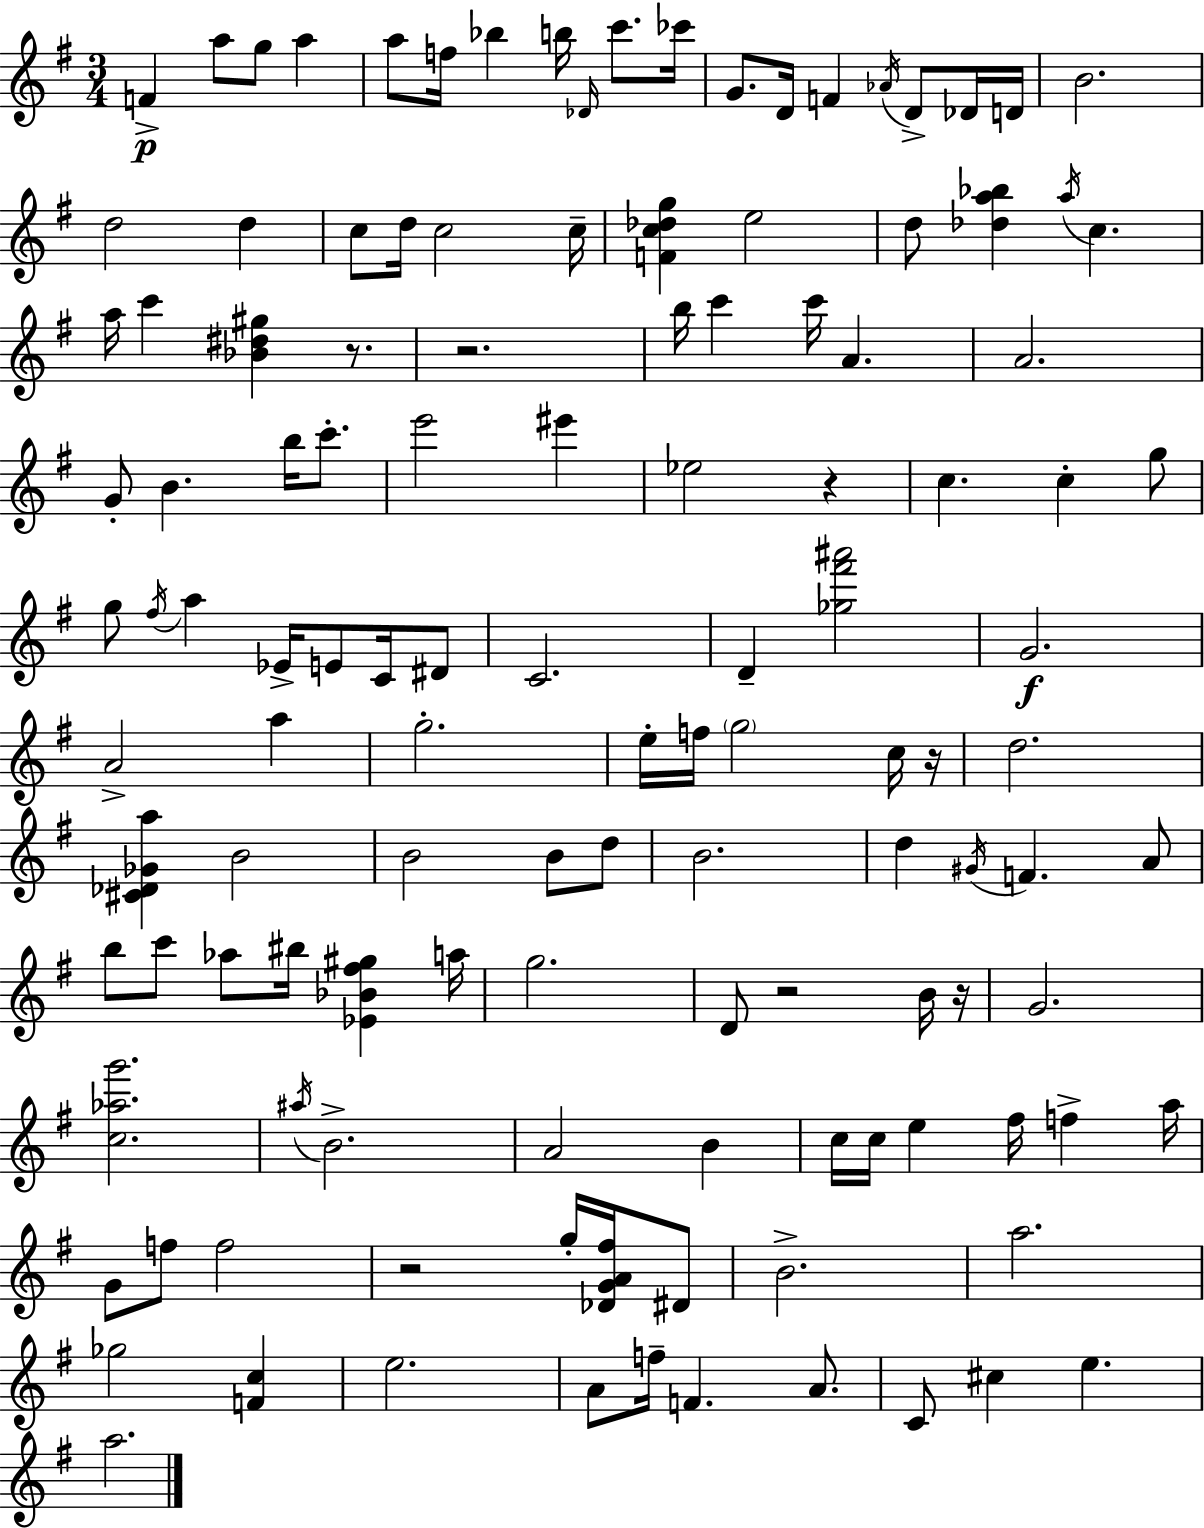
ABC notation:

X:1
T:
M:3/4
L:1/8
K:Em
!p!!accent!=F2 a g a2 | a =f/2 _b2 =b/2 {_D/2} c'3/2 _c'/2 | G3/2 D/2 =F2 {/_A/2} !accent!D _D/2 =D/2 | B6 |
d4 d2 | c d/2 c4 !tenuto!c/2 | [=Fc_dg]2 e4 | d [_da_b]2 {/a/2} c3 |
a/2 c'2 [_B^d^g]2 z3/2 | z6 | b/2 c'2 c'/2 A3 | A6 |
.G B3 b/2 .c'3/2 | e'4 ^e'2 | _e4 z2 | c3 .c2 g |
g {/f/2} a2 !accent!_E/2 =E C/2 ^D | C6 | !tenuto!D2 [_gf'^a']4 | !f!G6 |
!accent!A4 a2 | .g6 | .e/2 =f/2 g4 c/2 z/2 | d6 |
[^C_D_Ga]2 B4 | B4 B d | B6 | d2 {/^G/2} =F3 A |
b c' _a ^b/2 [_E_Bf^g]2 =a/2 | g6 | D z4 B/2 z/2 | G6 |
[c_ag']6 | {/^a/2} !accent!B6 | A4 B2 | c/2 c/2 e2 f/2 !accent!=f2 a/2 |
G =f =f4 | z4 .g/2 [_DGAf]/2 ^D | !accent!B6 | a6 |
_g4 [=Fc]2 | e6 | A !tenuto!=f/2 =F3 A3/2 | C ^c2 e3 |
a6 |]